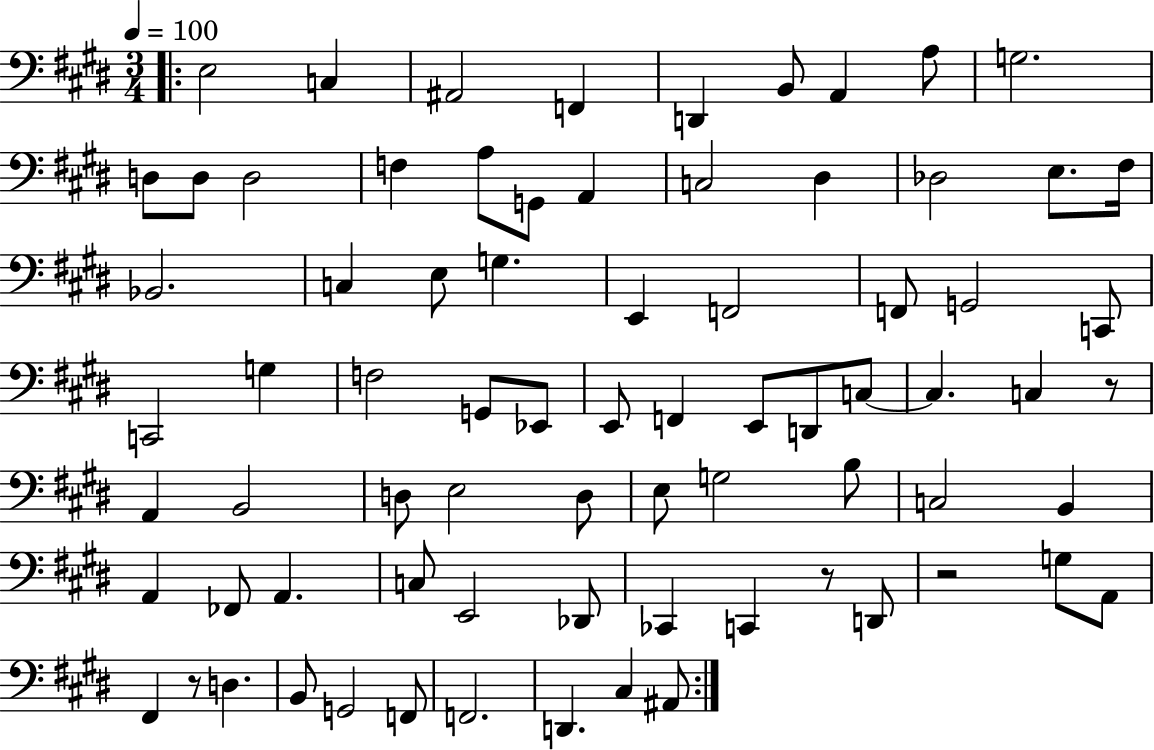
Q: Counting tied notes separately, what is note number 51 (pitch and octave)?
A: C3